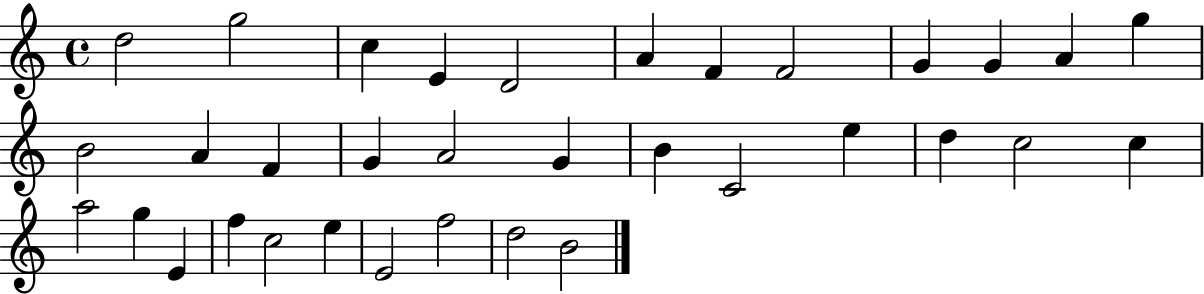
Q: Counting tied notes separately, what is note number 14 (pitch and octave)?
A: A4